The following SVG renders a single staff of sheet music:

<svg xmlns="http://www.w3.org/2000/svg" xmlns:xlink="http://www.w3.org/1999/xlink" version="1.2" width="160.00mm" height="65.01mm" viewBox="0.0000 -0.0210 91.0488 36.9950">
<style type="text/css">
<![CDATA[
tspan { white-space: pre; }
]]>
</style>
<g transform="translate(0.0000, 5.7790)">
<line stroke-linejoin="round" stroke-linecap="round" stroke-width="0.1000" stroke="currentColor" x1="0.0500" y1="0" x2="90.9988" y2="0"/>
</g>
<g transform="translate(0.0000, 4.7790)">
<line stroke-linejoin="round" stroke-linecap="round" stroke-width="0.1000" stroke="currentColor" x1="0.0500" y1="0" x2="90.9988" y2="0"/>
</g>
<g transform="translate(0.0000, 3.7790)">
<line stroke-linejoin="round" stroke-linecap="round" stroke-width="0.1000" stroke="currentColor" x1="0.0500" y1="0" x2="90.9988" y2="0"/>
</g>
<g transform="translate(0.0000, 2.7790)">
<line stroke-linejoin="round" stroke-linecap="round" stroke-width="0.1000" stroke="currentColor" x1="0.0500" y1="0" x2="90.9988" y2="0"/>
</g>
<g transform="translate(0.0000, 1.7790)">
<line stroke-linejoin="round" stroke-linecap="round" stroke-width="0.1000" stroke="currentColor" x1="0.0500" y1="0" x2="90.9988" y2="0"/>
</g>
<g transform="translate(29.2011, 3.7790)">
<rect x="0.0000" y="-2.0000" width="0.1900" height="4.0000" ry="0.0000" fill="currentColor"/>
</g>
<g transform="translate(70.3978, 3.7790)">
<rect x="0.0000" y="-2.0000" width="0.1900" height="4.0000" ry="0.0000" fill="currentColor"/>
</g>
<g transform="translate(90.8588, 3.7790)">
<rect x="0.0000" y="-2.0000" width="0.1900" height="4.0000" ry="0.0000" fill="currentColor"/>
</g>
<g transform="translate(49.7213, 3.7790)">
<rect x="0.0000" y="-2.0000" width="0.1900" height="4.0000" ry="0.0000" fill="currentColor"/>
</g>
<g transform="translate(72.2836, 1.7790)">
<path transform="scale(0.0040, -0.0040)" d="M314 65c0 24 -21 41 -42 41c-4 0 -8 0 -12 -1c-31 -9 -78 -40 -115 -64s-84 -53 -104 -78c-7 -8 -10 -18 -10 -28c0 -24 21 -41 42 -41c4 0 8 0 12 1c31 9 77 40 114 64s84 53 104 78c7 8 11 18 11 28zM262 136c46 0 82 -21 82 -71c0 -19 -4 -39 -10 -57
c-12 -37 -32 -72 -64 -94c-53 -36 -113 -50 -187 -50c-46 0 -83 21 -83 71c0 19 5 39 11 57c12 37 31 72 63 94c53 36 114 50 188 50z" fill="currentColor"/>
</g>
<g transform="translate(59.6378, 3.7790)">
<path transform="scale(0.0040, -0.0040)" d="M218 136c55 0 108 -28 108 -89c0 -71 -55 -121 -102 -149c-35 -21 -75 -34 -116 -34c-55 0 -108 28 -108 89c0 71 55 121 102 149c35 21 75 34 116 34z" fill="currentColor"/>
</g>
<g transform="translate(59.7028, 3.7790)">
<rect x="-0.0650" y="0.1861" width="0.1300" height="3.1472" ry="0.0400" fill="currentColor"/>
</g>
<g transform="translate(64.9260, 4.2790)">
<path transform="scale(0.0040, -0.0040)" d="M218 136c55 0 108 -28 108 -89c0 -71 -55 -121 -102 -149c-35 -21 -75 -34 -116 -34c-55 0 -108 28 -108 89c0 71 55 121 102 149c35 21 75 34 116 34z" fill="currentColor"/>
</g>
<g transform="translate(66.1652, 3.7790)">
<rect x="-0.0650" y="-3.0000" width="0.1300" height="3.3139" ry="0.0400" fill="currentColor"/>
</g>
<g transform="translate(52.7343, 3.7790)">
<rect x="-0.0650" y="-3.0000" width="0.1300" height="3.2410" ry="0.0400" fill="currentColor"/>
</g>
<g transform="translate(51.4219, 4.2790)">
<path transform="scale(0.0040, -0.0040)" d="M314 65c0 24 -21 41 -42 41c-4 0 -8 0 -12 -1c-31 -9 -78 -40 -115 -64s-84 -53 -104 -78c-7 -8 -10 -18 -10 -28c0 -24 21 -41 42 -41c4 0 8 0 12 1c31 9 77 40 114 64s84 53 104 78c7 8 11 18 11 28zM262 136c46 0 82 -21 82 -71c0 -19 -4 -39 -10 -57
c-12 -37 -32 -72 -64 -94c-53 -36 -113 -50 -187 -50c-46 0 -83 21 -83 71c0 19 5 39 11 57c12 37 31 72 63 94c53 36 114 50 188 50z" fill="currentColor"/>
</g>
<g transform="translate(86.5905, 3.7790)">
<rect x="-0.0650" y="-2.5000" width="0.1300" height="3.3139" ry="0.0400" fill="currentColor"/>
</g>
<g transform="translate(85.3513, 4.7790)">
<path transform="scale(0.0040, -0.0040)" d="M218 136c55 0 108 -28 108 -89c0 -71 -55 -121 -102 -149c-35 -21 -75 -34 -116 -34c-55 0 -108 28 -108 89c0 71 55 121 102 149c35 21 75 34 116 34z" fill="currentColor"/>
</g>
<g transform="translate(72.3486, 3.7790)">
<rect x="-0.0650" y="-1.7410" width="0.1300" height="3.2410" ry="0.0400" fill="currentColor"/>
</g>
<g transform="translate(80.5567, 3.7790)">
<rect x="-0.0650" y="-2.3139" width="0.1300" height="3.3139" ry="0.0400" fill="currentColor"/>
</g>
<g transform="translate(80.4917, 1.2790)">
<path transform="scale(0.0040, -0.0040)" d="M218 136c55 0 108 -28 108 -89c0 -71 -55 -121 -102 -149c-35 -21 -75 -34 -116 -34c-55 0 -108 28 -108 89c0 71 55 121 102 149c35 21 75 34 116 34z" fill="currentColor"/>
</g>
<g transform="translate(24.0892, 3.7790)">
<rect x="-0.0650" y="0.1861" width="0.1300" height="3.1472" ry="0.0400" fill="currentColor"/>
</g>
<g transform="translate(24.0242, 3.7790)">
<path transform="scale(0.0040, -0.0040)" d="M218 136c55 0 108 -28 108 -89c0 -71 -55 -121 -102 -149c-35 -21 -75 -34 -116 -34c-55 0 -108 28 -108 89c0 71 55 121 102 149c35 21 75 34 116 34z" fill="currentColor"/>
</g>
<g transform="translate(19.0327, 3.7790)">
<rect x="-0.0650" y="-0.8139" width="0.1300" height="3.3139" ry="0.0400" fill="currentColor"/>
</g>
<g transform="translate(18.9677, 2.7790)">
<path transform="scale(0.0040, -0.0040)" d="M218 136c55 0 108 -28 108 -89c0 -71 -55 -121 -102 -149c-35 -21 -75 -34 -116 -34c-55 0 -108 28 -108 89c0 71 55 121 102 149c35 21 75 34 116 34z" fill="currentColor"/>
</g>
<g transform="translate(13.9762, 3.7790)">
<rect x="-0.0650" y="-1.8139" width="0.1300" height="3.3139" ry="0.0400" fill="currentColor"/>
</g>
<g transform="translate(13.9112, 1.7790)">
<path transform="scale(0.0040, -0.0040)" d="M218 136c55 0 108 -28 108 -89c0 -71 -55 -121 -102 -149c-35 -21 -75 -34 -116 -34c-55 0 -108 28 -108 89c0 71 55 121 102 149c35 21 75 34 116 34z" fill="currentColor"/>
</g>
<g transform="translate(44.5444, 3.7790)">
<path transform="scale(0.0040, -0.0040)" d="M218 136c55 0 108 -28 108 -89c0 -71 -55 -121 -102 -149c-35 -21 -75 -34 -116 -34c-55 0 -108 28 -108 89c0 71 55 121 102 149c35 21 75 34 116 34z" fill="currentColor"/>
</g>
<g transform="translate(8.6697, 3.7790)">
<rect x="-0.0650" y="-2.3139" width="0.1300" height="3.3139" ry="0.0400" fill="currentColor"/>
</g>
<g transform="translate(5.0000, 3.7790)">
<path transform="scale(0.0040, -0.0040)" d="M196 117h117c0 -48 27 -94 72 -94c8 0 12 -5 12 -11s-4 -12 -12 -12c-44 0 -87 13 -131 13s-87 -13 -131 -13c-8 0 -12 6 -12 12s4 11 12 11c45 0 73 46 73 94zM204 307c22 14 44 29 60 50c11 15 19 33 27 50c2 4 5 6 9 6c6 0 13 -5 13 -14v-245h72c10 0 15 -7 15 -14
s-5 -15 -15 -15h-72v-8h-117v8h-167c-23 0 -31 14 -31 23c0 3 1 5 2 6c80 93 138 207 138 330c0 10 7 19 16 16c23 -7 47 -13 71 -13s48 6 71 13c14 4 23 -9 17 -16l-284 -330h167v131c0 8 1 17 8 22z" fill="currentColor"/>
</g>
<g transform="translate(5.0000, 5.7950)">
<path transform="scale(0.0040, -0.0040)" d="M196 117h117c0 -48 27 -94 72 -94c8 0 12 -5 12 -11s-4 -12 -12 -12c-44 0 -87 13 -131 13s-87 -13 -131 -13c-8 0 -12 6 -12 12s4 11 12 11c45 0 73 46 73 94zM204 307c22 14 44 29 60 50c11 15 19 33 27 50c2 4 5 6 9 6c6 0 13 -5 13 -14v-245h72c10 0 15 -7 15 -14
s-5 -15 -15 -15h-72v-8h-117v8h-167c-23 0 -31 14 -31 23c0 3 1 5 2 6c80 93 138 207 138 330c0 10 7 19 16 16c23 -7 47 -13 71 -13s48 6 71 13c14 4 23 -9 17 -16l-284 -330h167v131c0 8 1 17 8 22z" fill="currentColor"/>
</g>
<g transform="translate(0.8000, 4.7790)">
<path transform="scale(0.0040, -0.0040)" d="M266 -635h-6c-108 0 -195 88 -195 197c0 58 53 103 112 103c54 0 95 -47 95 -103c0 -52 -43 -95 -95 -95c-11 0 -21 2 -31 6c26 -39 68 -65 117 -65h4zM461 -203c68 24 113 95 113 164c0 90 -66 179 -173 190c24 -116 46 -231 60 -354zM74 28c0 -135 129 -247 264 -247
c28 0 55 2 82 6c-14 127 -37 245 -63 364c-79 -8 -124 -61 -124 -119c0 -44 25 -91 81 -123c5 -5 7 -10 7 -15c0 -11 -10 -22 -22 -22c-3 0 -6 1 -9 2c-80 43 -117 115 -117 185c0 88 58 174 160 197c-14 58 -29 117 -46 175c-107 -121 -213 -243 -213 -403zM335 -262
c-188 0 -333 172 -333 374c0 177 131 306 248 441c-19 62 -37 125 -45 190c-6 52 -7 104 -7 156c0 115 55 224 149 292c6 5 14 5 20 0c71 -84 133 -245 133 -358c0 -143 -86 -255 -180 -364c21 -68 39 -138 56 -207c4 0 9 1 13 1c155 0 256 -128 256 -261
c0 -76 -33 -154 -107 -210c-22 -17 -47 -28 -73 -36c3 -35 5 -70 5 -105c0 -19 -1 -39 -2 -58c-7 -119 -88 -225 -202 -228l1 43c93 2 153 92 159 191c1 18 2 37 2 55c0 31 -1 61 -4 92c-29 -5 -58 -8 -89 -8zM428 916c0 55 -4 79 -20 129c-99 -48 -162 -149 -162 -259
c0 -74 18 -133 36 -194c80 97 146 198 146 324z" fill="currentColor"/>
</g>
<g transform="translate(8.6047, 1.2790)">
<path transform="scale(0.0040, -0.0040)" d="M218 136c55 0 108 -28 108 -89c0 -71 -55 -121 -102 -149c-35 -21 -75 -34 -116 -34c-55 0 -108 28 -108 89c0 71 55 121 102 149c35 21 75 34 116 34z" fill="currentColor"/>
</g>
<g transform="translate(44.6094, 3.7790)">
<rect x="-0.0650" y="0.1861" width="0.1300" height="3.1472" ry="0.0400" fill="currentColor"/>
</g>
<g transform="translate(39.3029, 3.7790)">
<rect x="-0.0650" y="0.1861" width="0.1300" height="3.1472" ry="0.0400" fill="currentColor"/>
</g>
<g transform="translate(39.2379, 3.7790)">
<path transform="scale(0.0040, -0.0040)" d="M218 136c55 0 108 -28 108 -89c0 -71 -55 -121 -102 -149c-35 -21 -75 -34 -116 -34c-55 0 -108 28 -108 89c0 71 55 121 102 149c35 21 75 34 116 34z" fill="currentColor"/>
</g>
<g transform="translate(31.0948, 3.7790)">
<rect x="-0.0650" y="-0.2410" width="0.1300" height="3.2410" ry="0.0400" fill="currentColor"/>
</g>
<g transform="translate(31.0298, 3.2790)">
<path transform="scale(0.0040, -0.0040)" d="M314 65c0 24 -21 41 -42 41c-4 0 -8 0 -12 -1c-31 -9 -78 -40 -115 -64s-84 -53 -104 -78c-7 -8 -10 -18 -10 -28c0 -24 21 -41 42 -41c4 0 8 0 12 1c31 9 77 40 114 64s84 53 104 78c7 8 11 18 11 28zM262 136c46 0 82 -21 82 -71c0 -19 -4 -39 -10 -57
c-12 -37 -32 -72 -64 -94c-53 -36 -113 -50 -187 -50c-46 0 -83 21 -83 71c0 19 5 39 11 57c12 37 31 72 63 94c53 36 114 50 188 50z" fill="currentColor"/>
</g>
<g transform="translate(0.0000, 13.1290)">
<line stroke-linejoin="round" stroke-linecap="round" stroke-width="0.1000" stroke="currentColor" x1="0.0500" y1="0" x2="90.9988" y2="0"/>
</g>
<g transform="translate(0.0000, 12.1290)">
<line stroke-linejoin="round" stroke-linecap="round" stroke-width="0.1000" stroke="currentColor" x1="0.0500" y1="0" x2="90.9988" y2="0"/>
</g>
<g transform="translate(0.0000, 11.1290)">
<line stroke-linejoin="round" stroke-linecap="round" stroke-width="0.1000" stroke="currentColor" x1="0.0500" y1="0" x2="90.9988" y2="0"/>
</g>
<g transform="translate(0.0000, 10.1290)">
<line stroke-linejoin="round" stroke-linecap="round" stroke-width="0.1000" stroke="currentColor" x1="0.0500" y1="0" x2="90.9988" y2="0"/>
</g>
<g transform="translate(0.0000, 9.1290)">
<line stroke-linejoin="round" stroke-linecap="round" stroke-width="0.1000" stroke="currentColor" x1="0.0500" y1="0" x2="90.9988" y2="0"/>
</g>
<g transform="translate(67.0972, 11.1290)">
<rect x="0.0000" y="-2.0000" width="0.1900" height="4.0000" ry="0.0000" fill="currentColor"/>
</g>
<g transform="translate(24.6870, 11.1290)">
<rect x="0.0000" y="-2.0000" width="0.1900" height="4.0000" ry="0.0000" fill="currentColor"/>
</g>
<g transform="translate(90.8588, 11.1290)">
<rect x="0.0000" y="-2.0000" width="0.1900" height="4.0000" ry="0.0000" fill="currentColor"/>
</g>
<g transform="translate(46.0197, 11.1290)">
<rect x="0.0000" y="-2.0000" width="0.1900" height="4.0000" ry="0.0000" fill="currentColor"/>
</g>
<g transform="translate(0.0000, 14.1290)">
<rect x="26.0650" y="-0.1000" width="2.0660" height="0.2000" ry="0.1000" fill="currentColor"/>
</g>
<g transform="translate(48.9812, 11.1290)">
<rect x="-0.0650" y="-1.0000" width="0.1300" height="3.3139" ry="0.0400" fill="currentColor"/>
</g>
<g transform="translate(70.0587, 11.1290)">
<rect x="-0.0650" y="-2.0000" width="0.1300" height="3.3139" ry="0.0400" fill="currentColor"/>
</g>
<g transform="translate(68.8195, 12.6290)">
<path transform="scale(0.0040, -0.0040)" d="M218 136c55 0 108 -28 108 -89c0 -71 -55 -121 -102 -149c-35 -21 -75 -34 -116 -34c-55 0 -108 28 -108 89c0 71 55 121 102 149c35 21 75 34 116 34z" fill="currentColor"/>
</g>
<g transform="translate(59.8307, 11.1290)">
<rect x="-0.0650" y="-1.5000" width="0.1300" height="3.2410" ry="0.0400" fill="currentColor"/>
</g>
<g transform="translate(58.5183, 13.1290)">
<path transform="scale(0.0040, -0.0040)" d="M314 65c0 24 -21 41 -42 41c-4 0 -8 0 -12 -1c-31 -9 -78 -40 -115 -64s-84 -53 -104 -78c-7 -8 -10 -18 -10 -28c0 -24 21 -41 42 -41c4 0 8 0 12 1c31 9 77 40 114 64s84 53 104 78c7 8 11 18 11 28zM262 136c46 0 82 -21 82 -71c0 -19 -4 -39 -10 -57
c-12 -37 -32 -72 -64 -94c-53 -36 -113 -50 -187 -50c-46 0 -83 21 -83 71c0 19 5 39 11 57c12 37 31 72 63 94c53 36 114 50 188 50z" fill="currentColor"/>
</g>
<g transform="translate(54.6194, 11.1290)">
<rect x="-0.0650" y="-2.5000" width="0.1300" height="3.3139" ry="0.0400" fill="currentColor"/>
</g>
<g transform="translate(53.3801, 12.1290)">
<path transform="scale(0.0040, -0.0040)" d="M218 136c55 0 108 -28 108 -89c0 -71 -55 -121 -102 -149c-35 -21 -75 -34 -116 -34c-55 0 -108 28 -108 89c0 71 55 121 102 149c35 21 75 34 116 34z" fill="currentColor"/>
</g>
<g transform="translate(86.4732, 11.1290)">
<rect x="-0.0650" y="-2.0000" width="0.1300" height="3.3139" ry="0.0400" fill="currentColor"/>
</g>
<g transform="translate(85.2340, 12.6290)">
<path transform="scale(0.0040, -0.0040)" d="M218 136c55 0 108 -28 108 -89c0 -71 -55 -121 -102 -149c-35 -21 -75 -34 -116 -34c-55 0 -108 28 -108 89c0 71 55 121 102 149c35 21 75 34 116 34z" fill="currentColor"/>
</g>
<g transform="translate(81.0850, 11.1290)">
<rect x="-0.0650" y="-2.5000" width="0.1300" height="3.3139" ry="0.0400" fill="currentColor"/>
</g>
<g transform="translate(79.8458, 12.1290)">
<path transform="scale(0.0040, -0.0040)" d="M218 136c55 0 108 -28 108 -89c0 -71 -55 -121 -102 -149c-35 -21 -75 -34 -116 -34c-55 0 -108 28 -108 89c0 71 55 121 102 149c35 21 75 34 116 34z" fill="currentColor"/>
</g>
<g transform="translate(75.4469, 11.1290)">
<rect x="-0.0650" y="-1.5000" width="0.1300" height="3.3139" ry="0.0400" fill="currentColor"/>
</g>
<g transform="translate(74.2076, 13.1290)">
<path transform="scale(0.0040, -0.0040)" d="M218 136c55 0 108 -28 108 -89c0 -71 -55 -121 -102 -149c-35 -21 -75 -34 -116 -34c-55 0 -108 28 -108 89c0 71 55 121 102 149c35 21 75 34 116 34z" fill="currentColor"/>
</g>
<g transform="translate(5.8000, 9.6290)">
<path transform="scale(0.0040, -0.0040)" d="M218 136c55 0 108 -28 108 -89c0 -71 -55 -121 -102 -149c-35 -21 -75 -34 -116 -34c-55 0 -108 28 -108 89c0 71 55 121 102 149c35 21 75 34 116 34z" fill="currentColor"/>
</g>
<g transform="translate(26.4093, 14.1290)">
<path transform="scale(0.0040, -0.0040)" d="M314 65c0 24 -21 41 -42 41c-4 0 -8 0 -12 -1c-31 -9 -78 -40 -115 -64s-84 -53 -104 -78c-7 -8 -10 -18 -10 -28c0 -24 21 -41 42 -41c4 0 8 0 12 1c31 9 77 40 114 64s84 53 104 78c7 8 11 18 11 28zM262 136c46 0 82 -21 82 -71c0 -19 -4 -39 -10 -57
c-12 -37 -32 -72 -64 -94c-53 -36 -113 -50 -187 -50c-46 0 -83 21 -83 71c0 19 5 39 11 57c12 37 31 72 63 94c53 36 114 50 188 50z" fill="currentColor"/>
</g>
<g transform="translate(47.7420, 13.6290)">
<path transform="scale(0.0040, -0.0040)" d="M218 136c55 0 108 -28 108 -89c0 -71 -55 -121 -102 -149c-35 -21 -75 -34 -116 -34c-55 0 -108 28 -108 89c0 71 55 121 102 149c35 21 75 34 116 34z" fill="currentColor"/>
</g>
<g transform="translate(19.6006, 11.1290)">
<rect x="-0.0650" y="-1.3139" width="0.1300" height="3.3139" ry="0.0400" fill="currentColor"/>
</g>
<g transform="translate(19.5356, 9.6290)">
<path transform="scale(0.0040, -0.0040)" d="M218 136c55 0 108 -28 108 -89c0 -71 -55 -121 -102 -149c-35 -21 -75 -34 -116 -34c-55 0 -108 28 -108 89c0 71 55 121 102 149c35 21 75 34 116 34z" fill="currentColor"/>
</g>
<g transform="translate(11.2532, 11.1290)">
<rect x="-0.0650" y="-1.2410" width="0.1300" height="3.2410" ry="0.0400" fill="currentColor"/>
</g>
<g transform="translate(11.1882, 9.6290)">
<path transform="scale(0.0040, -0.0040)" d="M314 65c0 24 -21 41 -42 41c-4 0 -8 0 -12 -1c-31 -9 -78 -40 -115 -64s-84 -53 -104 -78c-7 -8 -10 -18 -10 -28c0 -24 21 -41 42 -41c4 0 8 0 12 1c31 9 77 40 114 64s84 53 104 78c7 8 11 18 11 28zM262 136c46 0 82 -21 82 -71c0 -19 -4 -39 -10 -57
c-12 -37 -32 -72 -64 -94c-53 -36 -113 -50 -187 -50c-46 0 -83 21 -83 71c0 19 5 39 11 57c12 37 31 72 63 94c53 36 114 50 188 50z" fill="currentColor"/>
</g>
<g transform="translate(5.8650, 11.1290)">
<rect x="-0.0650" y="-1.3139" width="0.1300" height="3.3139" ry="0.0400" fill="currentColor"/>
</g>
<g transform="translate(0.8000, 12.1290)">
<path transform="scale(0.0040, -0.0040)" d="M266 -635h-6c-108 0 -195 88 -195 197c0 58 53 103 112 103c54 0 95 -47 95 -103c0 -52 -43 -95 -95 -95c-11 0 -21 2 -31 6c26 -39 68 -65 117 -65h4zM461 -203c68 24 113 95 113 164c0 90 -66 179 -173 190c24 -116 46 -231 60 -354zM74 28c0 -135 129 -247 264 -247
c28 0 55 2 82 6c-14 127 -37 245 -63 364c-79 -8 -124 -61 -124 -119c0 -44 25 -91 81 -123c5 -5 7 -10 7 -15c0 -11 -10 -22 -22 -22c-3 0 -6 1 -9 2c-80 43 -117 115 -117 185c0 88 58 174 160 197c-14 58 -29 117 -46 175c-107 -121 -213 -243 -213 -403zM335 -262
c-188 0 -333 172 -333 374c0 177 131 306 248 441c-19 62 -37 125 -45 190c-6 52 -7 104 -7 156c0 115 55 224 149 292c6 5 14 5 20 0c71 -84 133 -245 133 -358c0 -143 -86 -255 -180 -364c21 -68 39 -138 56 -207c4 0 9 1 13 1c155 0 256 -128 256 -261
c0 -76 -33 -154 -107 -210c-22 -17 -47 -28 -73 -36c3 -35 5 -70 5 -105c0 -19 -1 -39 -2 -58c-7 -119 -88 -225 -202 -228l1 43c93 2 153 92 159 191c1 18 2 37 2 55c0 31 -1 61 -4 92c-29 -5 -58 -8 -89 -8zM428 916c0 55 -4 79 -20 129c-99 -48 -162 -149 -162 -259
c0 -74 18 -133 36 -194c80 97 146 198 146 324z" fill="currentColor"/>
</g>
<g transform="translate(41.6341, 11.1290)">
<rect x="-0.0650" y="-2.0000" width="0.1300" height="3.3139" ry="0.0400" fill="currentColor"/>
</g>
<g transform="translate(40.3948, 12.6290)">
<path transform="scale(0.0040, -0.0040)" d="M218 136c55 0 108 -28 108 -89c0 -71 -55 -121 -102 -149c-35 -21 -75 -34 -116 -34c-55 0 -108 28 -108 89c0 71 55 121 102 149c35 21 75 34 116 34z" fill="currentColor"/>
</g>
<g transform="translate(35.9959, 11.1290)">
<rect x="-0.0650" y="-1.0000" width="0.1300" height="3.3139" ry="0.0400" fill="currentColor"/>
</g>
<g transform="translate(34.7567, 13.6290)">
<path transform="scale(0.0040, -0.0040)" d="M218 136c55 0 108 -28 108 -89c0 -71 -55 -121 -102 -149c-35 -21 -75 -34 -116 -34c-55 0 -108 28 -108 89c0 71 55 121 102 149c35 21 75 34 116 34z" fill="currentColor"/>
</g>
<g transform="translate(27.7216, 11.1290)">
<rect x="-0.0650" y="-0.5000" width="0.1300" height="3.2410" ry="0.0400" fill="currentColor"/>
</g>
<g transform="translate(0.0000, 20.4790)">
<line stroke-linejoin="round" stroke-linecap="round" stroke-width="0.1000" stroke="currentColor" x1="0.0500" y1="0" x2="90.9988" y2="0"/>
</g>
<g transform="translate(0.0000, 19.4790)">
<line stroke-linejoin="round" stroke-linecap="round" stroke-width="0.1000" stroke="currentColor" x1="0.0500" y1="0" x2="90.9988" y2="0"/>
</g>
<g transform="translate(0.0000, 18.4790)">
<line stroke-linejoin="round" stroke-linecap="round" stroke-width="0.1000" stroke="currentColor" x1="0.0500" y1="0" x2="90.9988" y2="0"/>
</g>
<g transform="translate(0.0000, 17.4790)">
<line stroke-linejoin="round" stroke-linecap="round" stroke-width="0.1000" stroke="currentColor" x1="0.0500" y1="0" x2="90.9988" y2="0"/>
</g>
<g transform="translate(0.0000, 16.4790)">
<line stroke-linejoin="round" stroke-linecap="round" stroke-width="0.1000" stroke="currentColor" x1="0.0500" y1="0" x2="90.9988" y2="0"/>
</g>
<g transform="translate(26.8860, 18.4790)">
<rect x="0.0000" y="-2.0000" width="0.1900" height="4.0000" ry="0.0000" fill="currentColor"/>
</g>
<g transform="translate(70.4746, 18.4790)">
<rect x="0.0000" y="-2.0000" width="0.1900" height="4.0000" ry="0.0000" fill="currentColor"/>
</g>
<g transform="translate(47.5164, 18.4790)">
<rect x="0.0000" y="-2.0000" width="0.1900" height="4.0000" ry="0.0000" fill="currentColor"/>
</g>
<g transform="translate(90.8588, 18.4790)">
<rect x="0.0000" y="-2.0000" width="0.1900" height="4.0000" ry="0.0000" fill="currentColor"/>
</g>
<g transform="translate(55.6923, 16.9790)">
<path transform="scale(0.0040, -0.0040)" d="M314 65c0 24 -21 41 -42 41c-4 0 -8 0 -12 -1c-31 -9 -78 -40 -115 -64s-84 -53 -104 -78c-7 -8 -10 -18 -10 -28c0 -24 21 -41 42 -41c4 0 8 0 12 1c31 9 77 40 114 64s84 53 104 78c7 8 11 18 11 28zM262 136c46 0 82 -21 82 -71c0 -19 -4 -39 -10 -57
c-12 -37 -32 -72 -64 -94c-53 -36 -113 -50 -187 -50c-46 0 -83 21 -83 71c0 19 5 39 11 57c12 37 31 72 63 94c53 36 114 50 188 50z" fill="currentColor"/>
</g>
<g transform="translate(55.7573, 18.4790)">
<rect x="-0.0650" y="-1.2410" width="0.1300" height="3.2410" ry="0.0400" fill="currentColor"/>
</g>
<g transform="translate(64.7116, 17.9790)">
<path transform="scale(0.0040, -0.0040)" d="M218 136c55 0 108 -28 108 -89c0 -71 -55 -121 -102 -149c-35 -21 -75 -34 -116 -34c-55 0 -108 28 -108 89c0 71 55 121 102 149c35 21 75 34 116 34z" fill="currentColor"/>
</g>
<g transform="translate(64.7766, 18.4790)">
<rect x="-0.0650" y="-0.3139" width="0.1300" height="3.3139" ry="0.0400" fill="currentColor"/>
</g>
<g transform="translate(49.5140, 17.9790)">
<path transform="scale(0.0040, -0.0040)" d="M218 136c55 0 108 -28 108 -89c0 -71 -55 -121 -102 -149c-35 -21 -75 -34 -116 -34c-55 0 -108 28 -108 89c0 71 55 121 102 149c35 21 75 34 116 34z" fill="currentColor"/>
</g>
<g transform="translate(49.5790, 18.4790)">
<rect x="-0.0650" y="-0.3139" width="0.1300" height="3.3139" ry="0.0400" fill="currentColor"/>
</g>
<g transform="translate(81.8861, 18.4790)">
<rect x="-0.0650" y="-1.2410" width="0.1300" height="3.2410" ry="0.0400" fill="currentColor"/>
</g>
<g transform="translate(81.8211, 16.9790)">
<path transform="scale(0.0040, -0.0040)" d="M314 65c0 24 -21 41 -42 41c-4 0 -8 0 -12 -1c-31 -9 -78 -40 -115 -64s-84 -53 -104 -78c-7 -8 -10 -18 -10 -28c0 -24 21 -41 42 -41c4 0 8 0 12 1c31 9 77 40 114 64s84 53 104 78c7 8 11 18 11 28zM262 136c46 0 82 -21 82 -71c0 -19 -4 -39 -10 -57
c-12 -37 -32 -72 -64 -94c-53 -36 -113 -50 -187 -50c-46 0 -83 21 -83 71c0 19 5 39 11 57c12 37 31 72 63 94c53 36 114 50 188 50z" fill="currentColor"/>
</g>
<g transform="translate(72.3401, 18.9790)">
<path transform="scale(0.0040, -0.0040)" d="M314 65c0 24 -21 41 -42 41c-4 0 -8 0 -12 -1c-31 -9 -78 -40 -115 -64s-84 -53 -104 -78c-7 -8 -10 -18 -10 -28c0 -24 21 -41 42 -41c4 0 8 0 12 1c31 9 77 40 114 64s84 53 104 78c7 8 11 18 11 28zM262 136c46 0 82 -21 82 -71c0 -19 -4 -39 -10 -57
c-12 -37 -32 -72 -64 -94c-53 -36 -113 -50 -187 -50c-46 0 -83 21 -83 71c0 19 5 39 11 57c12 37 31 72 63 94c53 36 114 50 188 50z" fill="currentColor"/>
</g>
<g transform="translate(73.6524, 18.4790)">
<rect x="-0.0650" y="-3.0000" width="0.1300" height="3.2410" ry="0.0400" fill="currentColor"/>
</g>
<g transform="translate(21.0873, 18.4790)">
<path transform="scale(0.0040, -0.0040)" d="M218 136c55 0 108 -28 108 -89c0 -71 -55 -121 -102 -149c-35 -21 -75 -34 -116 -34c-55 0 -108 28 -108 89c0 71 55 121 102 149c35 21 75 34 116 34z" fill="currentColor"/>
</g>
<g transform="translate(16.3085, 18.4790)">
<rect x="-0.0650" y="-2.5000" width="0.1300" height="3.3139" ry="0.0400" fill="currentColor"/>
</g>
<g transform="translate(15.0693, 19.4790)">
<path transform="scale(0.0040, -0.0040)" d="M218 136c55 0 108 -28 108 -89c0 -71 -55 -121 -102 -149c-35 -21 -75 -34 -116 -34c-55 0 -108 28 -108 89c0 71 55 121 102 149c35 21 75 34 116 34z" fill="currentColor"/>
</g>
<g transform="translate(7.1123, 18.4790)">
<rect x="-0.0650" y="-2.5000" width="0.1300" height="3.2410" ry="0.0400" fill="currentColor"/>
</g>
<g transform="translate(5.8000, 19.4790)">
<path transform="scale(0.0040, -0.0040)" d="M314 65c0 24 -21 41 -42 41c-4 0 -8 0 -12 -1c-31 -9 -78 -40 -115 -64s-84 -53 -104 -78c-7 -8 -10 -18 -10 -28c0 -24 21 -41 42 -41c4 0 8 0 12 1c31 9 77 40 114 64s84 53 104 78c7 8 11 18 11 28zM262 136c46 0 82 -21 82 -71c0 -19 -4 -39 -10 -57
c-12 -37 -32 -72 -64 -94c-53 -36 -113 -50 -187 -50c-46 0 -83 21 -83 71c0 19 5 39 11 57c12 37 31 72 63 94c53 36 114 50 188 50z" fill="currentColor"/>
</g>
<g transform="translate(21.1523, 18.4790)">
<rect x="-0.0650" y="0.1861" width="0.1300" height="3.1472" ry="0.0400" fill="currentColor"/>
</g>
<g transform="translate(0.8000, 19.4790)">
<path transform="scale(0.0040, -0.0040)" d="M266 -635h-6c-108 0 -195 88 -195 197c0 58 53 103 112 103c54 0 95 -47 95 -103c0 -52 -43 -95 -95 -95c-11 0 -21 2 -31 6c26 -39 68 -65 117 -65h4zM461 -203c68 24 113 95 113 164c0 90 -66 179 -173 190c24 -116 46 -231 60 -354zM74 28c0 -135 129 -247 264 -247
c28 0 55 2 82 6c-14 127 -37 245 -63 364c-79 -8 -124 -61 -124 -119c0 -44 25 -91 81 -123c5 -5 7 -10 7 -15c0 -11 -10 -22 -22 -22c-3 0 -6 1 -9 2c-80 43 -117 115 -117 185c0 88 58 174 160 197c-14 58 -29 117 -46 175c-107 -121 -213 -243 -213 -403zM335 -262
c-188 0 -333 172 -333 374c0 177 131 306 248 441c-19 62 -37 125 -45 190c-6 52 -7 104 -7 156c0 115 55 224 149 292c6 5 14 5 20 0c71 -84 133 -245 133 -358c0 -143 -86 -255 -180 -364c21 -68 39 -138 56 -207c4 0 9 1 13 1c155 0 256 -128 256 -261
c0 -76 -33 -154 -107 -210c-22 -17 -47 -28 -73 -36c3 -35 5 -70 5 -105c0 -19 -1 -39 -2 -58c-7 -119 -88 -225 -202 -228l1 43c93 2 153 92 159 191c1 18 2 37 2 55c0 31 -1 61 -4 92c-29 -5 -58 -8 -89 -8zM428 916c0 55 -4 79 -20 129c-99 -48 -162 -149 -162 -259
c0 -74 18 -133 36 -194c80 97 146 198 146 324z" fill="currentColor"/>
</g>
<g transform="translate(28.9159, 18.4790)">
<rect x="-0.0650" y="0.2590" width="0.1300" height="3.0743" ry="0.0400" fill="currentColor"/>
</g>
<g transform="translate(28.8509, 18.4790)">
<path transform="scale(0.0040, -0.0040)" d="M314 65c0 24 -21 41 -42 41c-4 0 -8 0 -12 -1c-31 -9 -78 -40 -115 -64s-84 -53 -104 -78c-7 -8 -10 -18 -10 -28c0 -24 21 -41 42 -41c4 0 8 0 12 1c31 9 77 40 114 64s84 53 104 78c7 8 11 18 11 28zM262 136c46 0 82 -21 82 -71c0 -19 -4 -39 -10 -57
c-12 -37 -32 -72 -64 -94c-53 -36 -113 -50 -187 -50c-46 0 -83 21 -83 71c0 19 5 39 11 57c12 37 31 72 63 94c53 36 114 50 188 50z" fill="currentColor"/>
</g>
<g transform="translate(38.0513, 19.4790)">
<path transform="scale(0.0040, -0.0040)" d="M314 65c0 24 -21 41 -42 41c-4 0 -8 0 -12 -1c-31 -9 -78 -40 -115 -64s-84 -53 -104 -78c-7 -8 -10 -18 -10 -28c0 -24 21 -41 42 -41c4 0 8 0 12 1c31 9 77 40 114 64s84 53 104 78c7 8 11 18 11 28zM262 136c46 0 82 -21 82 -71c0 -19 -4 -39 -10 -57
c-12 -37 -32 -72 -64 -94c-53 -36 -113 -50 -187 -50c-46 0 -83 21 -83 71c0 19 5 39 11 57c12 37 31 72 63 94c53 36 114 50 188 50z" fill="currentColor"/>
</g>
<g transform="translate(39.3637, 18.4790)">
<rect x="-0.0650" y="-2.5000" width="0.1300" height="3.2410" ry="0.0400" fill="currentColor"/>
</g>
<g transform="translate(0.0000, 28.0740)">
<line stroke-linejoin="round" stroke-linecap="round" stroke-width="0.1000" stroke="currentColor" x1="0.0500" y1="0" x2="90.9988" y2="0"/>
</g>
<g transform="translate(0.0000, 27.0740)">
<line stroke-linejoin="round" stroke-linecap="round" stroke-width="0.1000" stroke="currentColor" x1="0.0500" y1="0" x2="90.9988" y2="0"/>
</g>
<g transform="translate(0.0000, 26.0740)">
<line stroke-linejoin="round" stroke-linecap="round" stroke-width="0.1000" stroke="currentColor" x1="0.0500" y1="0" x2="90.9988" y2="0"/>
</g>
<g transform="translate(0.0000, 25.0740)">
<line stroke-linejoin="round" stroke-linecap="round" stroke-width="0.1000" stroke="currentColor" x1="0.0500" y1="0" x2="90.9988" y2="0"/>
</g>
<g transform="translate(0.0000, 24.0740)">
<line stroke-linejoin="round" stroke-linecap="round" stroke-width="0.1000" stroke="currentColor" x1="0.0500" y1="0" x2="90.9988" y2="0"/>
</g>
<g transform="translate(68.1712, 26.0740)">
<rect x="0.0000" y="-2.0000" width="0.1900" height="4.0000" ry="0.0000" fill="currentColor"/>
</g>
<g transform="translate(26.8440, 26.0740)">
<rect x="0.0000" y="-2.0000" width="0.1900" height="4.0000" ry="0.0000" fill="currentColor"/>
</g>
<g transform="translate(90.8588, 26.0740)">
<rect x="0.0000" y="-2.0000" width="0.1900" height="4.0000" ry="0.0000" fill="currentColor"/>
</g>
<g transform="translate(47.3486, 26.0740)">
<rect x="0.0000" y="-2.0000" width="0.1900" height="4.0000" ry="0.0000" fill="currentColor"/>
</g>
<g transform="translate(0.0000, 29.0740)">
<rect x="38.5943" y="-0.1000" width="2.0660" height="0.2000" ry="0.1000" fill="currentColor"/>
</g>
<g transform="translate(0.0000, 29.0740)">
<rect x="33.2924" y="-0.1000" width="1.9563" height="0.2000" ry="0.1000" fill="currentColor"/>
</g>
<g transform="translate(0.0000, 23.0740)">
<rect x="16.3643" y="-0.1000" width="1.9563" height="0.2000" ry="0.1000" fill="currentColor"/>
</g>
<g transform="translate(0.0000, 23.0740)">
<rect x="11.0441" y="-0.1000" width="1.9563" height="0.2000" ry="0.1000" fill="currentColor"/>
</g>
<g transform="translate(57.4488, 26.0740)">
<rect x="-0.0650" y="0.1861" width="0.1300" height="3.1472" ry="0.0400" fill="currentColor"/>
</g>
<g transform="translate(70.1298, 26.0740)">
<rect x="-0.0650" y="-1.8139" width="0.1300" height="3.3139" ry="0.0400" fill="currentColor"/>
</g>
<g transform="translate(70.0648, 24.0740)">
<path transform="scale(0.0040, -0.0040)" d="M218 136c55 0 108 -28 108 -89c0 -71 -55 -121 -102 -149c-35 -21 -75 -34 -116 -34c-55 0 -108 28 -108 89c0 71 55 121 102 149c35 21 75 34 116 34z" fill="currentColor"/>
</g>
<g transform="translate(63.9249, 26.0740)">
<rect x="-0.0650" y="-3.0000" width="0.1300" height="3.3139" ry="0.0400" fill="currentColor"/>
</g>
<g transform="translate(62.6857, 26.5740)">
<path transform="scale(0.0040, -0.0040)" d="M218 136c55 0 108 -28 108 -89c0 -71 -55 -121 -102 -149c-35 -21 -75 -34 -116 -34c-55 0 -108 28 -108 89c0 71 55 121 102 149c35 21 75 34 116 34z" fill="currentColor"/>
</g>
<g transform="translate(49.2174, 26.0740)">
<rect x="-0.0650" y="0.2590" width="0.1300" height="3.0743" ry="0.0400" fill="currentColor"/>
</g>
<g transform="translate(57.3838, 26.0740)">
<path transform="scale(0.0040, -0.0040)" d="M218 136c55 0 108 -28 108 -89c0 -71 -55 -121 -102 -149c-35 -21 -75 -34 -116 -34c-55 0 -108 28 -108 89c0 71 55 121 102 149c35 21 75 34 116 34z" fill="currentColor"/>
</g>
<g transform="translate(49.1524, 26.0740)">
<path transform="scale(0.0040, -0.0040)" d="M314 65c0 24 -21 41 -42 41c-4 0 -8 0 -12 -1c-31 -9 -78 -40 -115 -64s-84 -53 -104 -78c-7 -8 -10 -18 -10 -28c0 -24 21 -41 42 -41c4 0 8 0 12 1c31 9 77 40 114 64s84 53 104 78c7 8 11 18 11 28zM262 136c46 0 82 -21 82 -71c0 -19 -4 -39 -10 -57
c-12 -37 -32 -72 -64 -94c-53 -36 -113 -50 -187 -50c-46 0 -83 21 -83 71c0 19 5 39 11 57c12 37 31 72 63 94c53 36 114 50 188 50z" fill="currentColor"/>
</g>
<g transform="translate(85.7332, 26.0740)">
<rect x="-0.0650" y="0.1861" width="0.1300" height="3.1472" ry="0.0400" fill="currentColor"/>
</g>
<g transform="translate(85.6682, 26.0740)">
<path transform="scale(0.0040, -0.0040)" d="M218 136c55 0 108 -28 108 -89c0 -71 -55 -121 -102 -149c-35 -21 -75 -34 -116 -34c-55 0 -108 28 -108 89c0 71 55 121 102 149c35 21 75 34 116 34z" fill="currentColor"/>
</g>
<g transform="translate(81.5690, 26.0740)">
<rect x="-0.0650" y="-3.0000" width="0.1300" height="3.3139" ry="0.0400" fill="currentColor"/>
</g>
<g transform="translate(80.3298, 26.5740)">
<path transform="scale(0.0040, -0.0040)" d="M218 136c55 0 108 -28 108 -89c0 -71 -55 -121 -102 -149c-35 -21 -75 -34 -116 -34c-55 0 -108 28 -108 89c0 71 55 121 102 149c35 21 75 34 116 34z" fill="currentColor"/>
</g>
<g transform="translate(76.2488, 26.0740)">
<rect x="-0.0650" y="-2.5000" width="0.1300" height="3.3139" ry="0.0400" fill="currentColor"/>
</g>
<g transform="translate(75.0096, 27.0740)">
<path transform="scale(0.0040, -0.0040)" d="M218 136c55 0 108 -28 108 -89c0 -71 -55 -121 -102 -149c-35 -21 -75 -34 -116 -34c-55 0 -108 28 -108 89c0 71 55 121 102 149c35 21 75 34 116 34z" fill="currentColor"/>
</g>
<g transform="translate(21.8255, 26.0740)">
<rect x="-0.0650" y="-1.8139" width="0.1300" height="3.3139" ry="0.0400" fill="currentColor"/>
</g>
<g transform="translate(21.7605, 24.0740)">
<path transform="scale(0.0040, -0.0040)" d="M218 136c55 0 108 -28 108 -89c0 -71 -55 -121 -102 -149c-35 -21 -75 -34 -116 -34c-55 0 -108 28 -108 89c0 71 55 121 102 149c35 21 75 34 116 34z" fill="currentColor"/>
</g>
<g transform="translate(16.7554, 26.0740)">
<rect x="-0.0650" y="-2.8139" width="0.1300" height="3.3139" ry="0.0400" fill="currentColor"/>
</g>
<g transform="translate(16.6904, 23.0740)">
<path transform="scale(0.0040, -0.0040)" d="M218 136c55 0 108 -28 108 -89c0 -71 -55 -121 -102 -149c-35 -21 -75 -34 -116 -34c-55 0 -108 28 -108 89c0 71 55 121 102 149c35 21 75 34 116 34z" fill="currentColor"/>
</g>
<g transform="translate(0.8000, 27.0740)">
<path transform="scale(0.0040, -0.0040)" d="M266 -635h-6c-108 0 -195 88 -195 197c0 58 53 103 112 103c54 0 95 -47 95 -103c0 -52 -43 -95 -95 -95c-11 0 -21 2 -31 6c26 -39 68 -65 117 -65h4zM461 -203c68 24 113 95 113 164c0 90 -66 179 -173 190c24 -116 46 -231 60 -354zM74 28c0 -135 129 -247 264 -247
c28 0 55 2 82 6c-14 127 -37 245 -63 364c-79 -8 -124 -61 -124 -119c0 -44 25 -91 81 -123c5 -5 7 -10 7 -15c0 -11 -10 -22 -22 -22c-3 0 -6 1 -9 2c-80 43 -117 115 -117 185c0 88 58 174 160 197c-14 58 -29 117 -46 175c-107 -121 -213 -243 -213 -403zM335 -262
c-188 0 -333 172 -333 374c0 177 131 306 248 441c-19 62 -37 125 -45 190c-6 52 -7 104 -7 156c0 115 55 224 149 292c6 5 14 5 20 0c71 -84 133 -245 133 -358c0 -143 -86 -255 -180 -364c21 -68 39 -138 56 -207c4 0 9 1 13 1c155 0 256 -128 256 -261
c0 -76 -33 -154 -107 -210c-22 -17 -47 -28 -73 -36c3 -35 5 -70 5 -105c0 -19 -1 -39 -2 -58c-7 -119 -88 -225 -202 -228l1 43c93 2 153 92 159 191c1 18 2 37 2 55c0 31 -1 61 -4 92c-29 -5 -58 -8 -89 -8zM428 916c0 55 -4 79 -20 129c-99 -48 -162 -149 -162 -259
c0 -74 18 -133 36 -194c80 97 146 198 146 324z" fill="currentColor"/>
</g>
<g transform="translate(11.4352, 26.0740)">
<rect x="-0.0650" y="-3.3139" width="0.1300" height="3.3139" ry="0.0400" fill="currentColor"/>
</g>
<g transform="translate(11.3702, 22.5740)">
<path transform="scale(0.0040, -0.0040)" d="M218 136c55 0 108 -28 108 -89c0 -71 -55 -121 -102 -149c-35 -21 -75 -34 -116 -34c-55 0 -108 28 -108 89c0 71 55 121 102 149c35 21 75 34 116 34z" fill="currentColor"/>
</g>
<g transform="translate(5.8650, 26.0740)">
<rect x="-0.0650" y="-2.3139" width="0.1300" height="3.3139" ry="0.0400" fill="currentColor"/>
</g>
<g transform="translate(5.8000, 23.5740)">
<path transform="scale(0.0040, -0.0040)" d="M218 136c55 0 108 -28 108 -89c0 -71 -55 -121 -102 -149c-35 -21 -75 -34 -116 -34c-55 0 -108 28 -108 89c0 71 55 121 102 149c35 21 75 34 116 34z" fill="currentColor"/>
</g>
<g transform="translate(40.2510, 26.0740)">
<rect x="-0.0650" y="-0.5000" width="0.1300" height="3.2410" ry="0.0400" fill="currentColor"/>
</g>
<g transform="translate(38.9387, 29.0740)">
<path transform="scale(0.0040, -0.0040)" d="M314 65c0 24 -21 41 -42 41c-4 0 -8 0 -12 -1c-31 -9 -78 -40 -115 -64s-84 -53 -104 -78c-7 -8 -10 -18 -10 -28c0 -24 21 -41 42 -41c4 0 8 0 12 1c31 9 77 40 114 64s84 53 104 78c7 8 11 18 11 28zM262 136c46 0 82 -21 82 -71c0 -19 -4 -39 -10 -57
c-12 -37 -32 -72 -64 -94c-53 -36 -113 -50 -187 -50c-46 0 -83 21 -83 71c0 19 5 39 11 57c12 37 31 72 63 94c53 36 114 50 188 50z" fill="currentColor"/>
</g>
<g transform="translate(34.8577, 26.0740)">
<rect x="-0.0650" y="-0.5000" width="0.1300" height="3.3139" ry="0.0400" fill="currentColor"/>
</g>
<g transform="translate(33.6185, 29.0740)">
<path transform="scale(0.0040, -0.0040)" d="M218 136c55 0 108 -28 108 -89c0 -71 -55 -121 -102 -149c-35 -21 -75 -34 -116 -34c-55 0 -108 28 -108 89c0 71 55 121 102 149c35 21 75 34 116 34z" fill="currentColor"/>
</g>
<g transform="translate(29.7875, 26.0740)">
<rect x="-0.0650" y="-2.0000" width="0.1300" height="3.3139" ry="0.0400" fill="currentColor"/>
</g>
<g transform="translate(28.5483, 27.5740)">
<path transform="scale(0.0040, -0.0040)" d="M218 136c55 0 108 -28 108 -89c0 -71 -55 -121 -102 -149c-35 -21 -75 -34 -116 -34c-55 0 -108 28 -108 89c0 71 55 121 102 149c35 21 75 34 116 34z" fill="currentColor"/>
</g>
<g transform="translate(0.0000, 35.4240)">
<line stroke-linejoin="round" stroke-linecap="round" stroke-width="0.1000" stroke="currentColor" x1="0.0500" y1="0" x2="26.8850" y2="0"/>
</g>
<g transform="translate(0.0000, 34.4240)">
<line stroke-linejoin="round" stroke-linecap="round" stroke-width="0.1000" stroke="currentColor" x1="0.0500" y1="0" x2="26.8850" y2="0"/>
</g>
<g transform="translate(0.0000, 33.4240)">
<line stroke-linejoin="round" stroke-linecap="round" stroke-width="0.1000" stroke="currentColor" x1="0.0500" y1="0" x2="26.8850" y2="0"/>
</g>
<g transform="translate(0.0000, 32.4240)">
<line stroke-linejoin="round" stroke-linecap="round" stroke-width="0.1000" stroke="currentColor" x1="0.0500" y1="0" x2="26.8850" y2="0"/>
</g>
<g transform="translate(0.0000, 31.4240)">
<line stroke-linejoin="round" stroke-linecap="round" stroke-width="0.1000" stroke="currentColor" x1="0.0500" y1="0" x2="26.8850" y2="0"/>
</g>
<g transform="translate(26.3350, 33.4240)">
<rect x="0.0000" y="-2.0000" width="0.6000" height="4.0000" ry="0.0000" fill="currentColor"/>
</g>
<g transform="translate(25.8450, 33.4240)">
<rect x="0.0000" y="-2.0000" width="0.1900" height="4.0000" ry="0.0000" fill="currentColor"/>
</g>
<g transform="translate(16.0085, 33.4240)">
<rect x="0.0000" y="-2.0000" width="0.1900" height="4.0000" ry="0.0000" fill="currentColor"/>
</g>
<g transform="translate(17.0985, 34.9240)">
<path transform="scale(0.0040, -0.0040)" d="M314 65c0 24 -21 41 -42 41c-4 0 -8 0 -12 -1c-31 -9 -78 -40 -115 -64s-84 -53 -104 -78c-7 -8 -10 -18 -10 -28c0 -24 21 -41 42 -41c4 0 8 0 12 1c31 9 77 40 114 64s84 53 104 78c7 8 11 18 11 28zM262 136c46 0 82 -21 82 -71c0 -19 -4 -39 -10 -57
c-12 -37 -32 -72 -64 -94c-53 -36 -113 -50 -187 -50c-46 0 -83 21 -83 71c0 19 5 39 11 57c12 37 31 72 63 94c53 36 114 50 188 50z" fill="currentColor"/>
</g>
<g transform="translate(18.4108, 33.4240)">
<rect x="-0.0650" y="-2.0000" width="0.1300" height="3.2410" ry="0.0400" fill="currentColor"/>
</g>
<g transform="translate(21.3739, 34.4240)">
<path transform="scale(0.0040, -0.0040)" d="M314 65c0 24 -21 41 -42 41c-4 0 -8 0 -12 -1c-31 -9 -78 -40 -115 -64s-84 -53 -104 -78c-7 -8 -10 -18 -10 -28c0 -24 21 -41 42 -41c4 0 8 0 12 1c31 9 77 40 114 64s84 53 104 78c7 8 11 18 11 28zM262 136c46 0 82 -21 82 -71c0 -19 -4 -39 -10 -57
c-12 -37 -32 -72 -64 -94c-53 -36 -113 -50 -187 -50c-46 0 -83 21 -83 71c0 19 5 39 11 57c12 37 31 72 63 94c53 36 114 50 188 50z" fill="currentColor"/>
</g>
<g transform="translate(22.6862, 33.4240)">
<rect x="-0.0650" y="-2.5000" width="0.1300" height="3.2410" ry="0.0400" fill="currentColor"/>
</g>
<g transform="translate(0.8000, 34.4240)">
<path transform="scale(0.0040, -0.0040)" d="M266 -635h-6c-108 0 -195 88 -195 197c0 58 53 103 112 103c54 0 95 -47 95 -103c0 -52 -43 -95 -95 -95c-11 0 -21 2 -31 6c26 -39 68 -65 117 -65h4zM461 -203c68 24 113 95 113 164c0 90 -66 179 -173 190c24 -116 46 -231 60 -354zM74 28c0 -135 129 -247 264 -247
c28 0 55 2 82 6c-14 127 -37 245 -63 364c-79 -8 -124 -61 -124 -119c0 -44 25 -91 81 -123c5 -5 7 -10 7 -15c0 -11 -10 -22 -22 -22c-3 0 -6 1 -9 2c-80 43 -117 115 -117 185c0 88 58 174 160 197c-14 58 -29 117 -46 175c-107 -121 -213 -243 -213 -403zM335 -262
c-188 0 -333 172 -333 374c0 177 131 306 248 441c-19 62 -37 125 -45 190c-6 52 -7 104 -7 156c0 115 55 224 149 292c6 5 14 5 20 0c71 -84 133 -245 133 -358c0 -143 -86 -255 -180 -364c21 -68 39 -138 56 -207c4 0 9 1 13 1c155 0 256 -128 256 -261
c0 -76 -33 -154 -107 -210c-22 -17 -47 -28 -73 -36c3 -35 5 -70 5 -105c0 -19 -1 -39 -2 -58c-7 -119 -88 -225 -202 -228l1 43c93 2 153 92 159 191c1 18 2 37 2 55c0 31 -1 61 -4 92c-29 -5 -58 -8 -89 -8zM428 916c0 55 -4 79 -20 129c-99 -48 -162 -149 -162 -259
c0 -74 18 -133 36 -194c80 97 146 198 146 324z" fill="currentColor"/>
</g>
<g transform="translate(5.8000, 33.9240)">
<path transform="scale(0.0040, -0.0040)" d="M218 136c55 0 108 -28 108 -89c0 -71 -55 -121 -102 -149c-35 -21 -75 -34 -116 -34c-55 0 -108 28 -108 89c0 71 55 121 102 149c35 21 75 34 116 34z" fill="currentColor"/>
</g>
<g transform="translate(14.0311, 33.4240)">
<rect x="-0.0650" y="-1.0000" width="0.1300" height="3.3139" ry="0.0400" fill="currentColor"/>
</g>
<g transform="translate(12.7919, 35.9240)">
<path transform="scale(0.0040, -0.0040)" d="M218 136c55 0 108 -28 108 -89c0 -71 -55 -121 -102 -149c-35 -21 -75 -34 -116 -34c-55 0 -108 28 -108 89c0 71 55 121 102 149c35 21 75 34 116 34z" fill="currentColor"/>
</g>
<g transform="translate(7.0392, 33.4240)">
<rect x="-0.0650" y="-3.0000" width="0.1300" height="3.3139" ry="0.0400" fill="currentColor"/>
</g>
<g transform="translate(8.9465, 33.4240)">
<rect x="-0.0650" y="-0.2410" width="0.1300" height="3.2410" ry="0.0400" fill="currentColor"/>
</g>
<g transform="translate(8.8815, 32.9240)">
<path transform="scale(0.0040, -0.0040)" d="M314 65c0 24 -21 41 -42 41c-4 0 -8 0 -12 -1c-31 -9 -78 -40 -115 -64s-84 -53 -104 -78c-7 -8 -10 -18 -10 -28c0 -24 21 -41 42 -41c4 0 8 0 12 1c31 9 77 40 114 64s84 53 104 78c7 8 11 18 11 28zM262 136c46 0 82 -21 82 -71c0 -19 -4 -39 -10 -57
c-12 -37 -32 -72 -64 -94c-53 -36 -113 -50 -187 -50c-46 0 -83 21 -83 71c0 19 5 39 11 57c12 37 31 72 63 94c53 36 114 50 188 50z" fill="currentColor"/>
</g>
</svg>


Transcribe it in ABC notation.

X:1
T:
M:4/4
L:1/8
K:C
g2 f2 d2 B2 | c4 B2 B2 | A4 B2 A2 | f4 g2 G2 |
e2 e4 e2 | C4 D2 F2 | D2 G2 E4 | F2 E2 G2 F2 |
G4 G2 B2 | B4 G4 | c2 e4 c2 | A4 e4 |
g2 b2 a2 f2 | F2 C2 C4 | B4 B2 A2 | f2 G2 A2 B2 |
A2 c4 D2 | F4 G4 |]